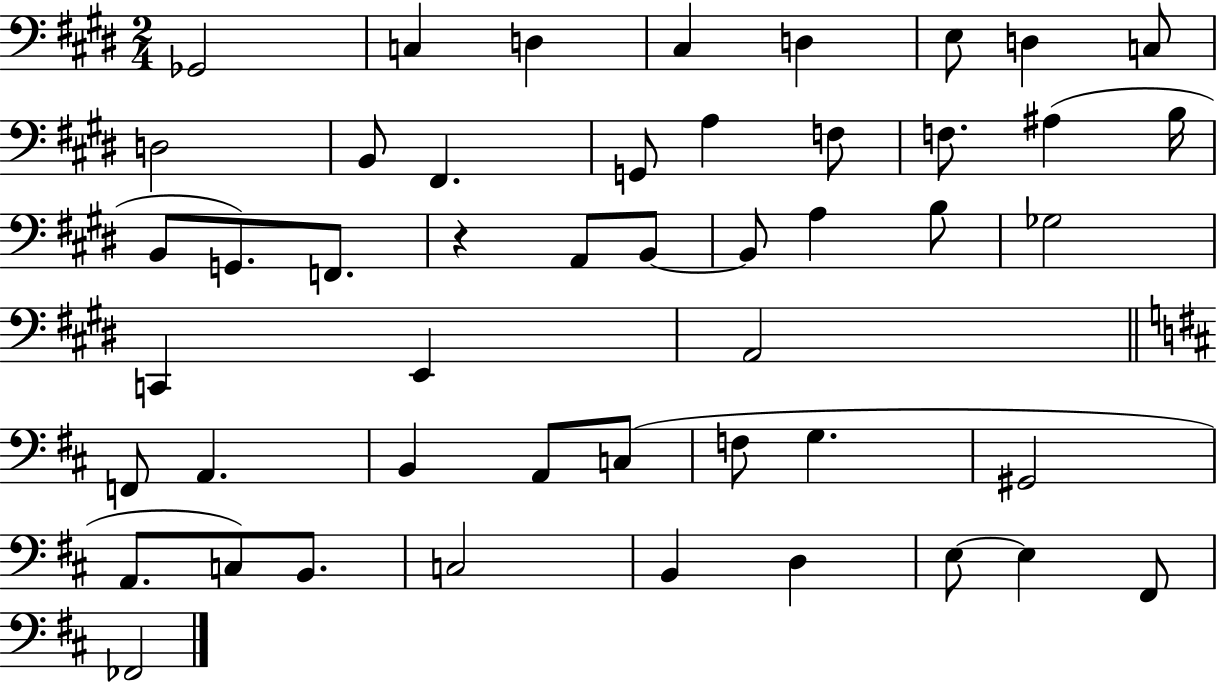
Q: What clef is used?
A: bass